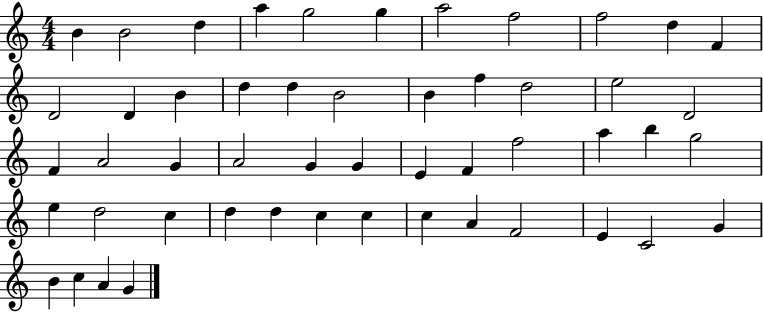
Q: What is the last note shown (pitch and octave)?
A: G4